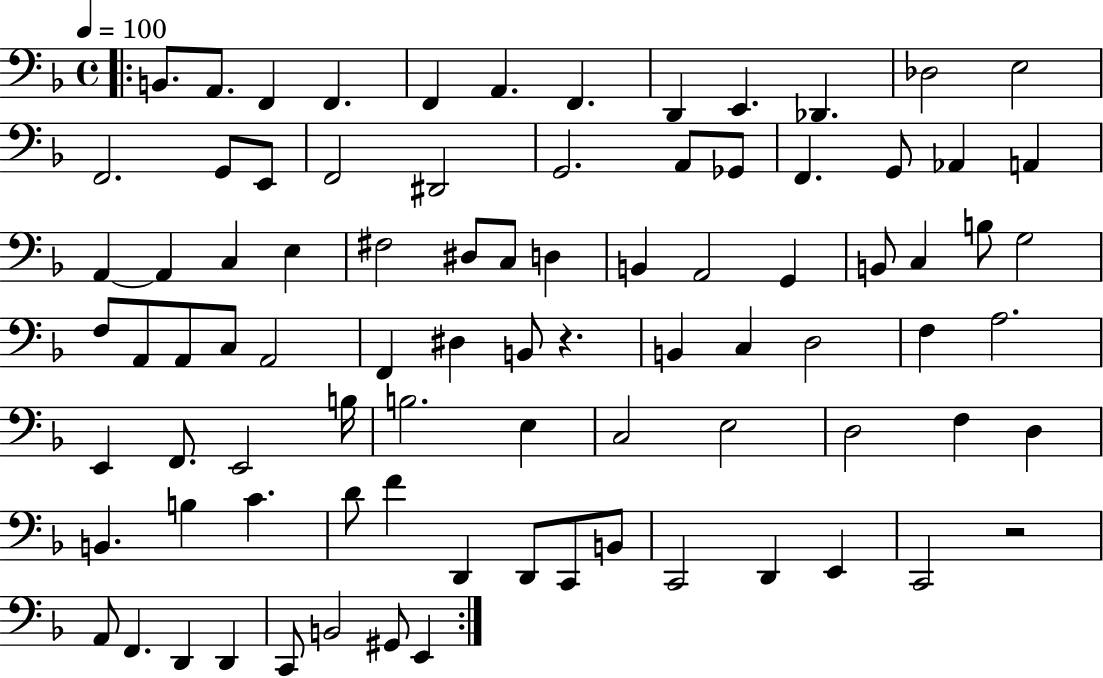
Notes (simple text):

B2/e. A2/e. F2/q F2/q. F2/q A2/q. F2/q. D2/q E2/q. Db2/q. Db3/h E3/h F2/h. G2/e E2/e F2/h D#2/h G2/h. A2/e Gb2/e F2/q. G2/e Ab2/q A2/q A2/q A2/q C3/q E3/q F#3/h D#3/e C3/e D3/q B2/q A2/h G2/q B2/e C3/q B3/e G3/h F3/e A2/e A2/e C3/e A2/h F2/q D#3/q B2/e R/q. B2/q C3/q D3/h F3/q A3/h. E2/q F2/e. E2/h B3/s B3/h. E3/q C3/h E3/h D3/h F3/q D3/q B2/q. B3/q C4/q. D4/e F4/q D2/q D2/e C2/e B2/e C2/h D2/q E2/q C2/h R/h A2/e F2/q. D2/q D2/q C2/e B2/h G#2/e E2/q